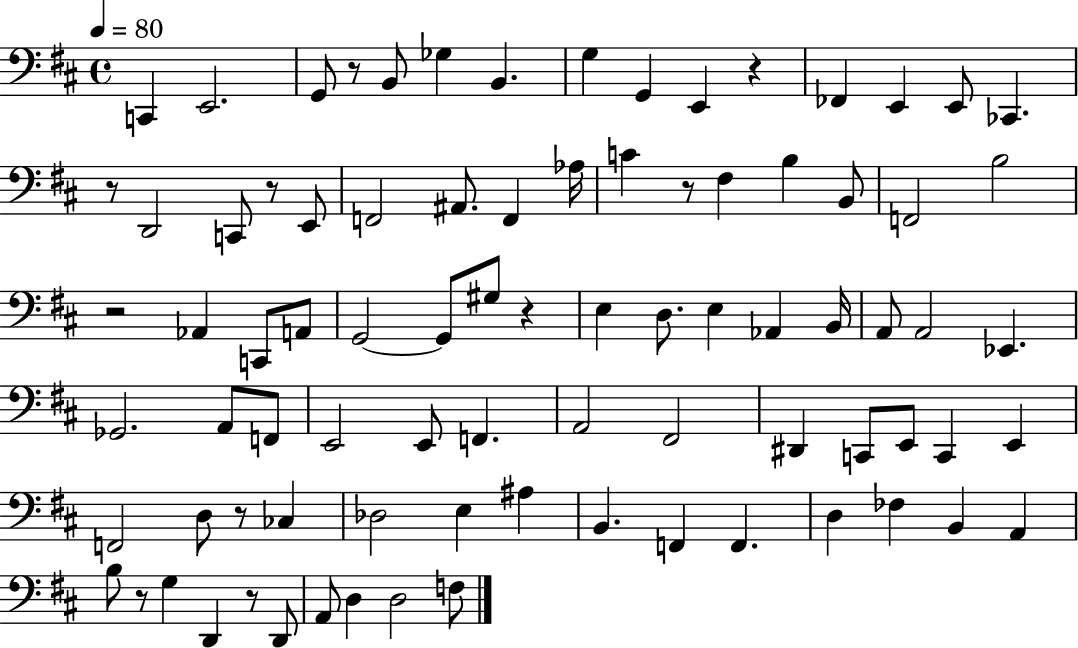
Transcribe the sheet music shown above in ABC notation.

X:1
T:
M:C
L:1/8
Q:1/4=80
K:D clef=bass
=C,,2 E,,6 | G,, z B,, _G,2 B,,3 | G,2 G,,2 E,,2 z2 | _F,,2 E,,2 E,, _C,,3 |
z D,,4 =C,, z E,, | =F,,4 ^A,,3/2 =F,,2 _A,/2 | =C2 z F,2 B,2 B,, | =F,,4 B,4 |
z4 _A,,2 =C,, =A,, | G,,4- G,, ^G, z2 | E,2 D,3/2 E,2 _A,,2 B,,/2 | A,, A,,4 _E,,3 |
_G,,6 A,, =F,, | E,,4 E,, =F,,3 | A,,4 F,,4 | ^D,,2 =C,, E,, =C,,2 E,,2 |
=F,,4 D, z _C,2 | _D,4 E,2 ^A,2 | B,,3 =F,,2 =F,,3 | D,2 _F,2 B,,2 A,,2 |
B, z G,2 D,,2 z D,, | A,, D,2 D,4 =F, |]